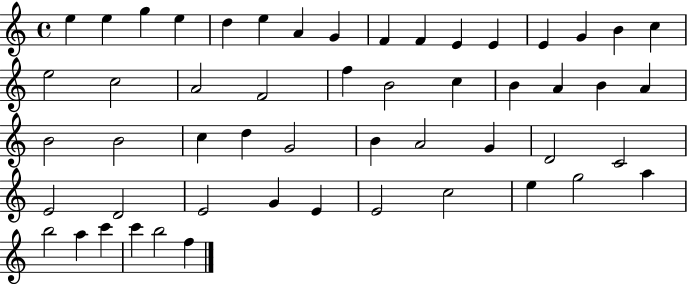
X:1
T:
M:C
L:1/8
K:C
e2 e2 g2 e2 | d2 e2 A2 G2 | F2 F2 E2 E2 | E2 G2 B2 c2 |
e4 c4 | A4 F4 | f2 B4 c2 | B2 A2 B2 A2 |
B4 B4 | c2 d2 G4 | B2 A4 G2 | D4 C4 |
E4 D4 | E4 G2 E2 | E4 c4 | e2 g4 a2 |
b4 a2 c'2 | c'2 b4 f2 |]